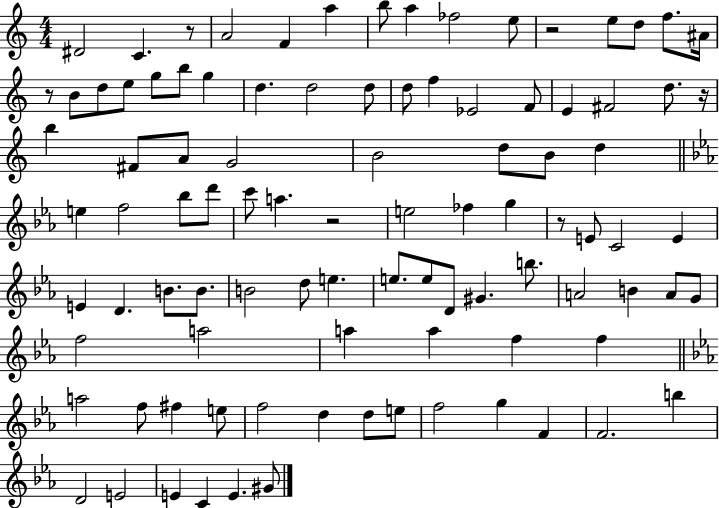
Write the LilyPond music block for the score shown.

{
  \clef treble
  \numericTimeSignature
  \time 4/4
  \key c \major
  dis'2 c'4. r8 | a'2 f'4 a''4 | b''8 a''4 fes''2 e''8 | r2 e''8 d''8 f''8. ais'16 | \break r8 b'8 d''8 e''8 g''8 b''8 g''4 | d''4. d''2 d''8 | d''8 f''4 ees'2 f'8 | e'4 fis'2 d''8. r16 | \break b''4 fis'8 a'8 g'2 | b'2 d''8 b'8 d''4 | \bar "||" \break \key ees \major e''4 f''2 bes''8 d'''8 | c'''8 a''4. r2 | e''2 fes''4 g''4 | r8 e'8 c'2 e'4 | \break e'4 d'4. b'8. b'8. | b'2 d''8 e''4. | e''8. e''8 d'8 gis'4. b''8. | a'2 b'4 a'8 g'8 | \break f''2 a''2 | a''4 a''4 f''4 f''4 | \bar "||" \break \key ees \major a''2 f''8 fis''4 e''8 | f''2 d''4 d''8 e''8 | f''2 g''4 f'4 | f'2. b''4 | \break d'2 e'2 | e'4 c'4 e'4. gis'8 | \bar "|."
}